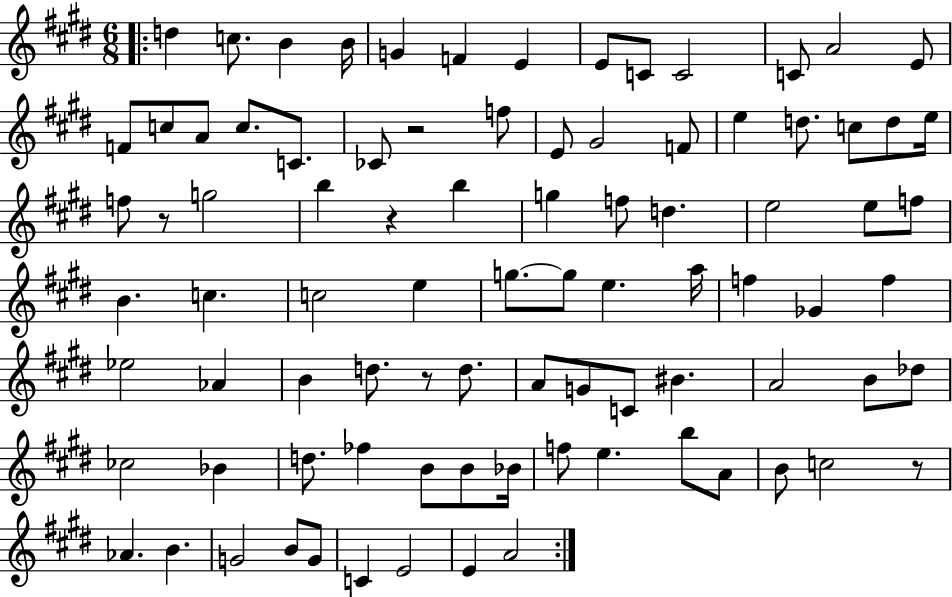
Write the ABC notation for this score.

X:1
T:
M:6/8
L:1/8
K:E
|: =d2 =c3/2 B2 B/2 | =G2 =F2 E2 | E =C =C4 | =C A4 E |
=F =c A =c3/2 =C3/2 | _C z4 =f | E G4 =F | e2 =d3/2 =c =d e/2 |
=f z =g4 | b2 z2 b2 | =g2 =f =d3 | e4 e =f |
B3 =c3 | =c4 e2 | =g3/2- =g e3 a/2 | =f2 _G2 =f2 |
_e4 _A2 | B2 =d3/2 z =d3/2 | A =G =C ^B3 | A4 B _d |
_c4 _B2 | =d3/2 _f2 B B _B/2 | =f e3 b A | B =c4 z |
_A3 B3 | =G4 B =G | =C2 E4 | E2 A4 :|